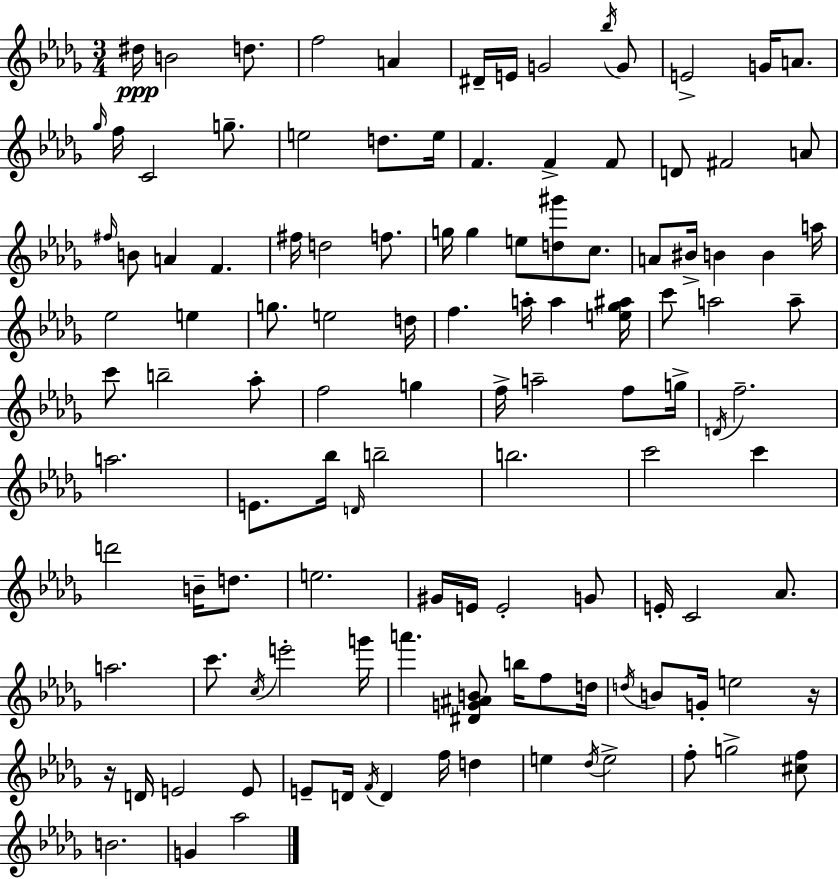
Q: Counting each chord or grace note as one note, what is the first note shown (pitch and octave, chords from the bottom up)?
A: D#5